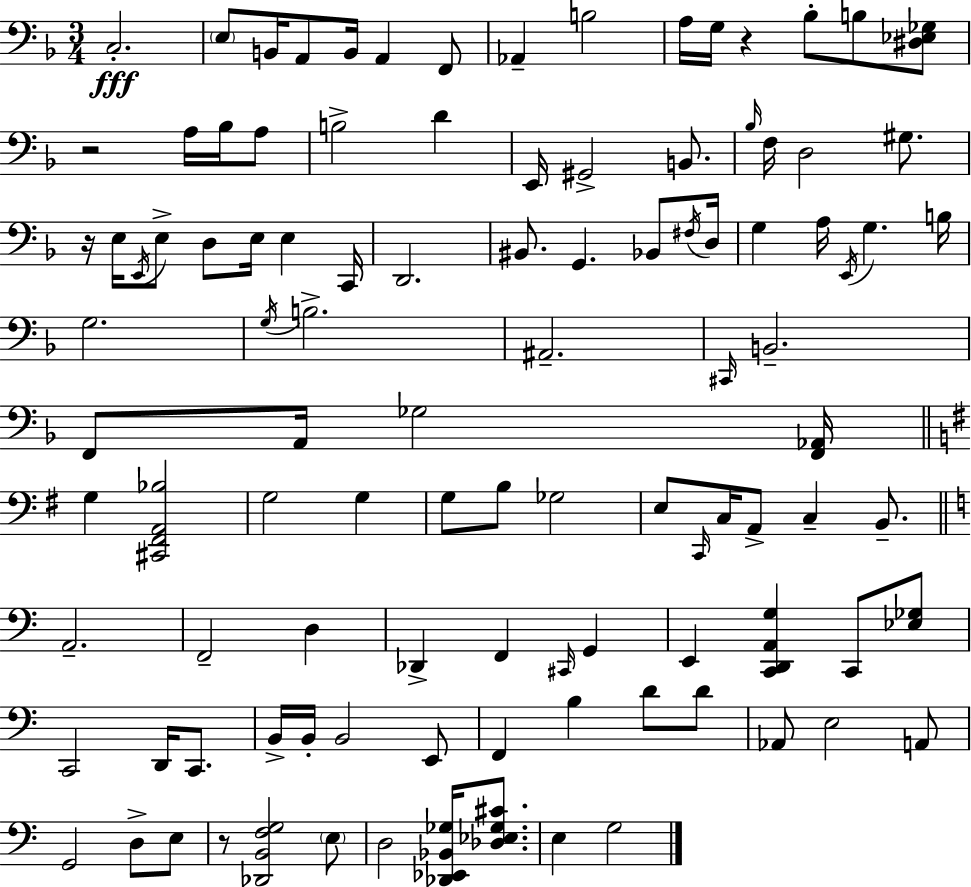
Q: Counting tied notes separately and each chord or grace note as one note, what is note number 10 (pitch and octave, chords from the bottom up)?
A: A3